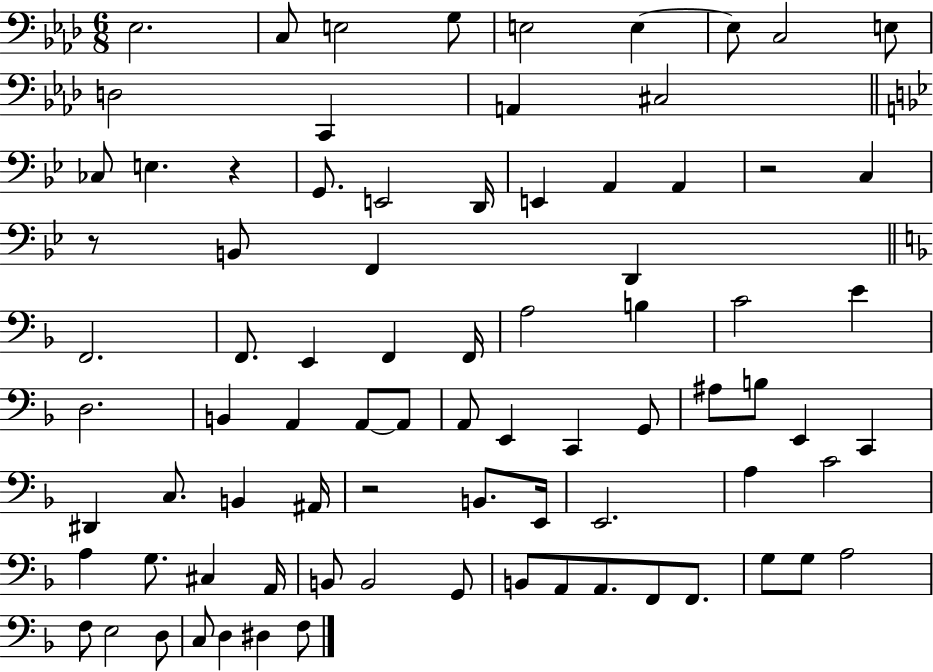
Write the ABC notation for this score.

X:1
T:
M:6/8
L:1/8
K:Ab clef=bass
E,6 | C, =E,4 G, | =E,4 =E,2- | =E, C,4 =E, |
=D,4 C,,2 | =A,,2 ^C,4 ||
K:Bb clef=bass
_C, =E,3 z2 | G,,3/2 =E,,4 D,,/2 | =E,,2 A,,2 A,,2 | z4 C,2 |
z =B,, F,,2 D,,2 ||
K:Dm clef=bass
F,,6 | F,,3/2 E,,2 F,,2 F,,/2 | A,4 =B,2 | C4 E2 |
D,6 | =B,,2 A,,2 A,,- A,, | A,, E,,2 C,,2 G,, | ^A, =B, E,,2 C,,2 |
^D,,2 C,3/2 =B,,2 ^A,,/2 | z4 =B,,3/2 E,,/2 | E,,6 | A,2 C4 |
A,2 G,3/2 ^C,2 A,,/2 | =B,, =B,,4 G,, | =B,, A,, A,,3/2 F,, F,,3/2 | G, G, A,4 |
F, E,4 D, | C, D,2 ^D,2 F, |]